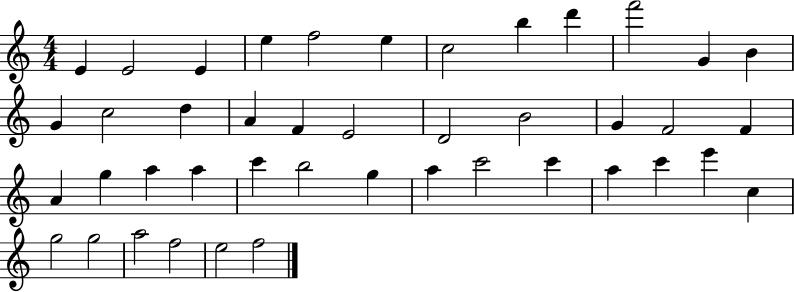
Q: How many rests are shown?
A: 0